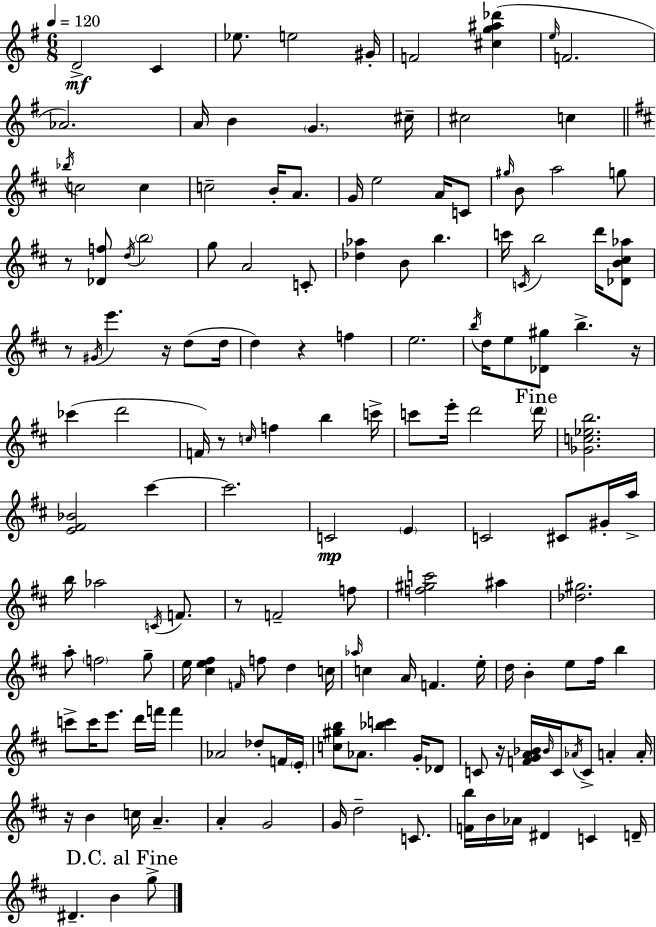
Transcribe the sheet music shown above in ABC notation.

X:1
T:
M:6/8
L:1/8
Q:1/4=120
K:G
!mf!!accent!D4 C2 | _e3/2 =e4 .^G/2 | =F4 ([^cg^a_d']2 | {e/2} =F6 |
_A6) | A/2 B2 G3 !tenuto!^c/2 | ^c4 =c2 ||
K:Bm
{/_b/2} =c4 =c2 | !tenuto!=c4 .B/2 A3/2 | G/2 e4 A/2 =C | {^g/2} B a4 =g |
z [_D=f] {/=d/2} b4 | g A4 .=C | [_d_a]2 B b3 | =c'/2 {/=C/2} b4 d'/2 [_DB^c_a] |
z {/^G/2} e'3 z/2 (d d/2 | d2) z2 =f2 | e6 | {/b/2} d/2 e [_D^g] !accent!b3 z/2 |
(_c'2 d'4 | =F/2) z {=c/2} =f2 b2 !accent!=c'/2 | =c' .e'/2 d'4 d'/2 "^Fine"| [_G=c_eb]6 |
[EF_B]4 c'2- | c'6 | !mp!=C4 E2 | =C4 ^C .^G/2 !accent!a/2 |
b/2 _a4 {/=C/2} =F3/2 | z !tenuto!=F4 =f | [=f^g=c']4 ^a2 | [_d^g]6 |
.a =f4 !tenuto!g | e/2 [cef]2 {=F/2} =f d2 =c/2 | {_a/2} =c2 =A/2 =F3 .e/2 | d/2 .B2 e f/2 b2 |
!accent!=c' =c'/2 e'3/2 d'/2 =f'/2 =f'2 | _A4 ._d =F/2 .E/2 | [=c^gb] _A3/2 [_b=c']2 .=G/2 _D | =C z/2 [=FGA_B]/2 {_B/2} =C/2 {/_A/2} !accent!=C .=A2 .=A/2 |
z/2 B2 =c/2 !tenuto!A3 | .A2 G4 | G/2 !tenuto!d4 =C3/2 | [=Fb]/2 B/2 _A/2 ^D2 =C2 !tenuto!=D/2 |
!tenuto!^D3 B2 !accent!g "^D.C. al Fine"|]